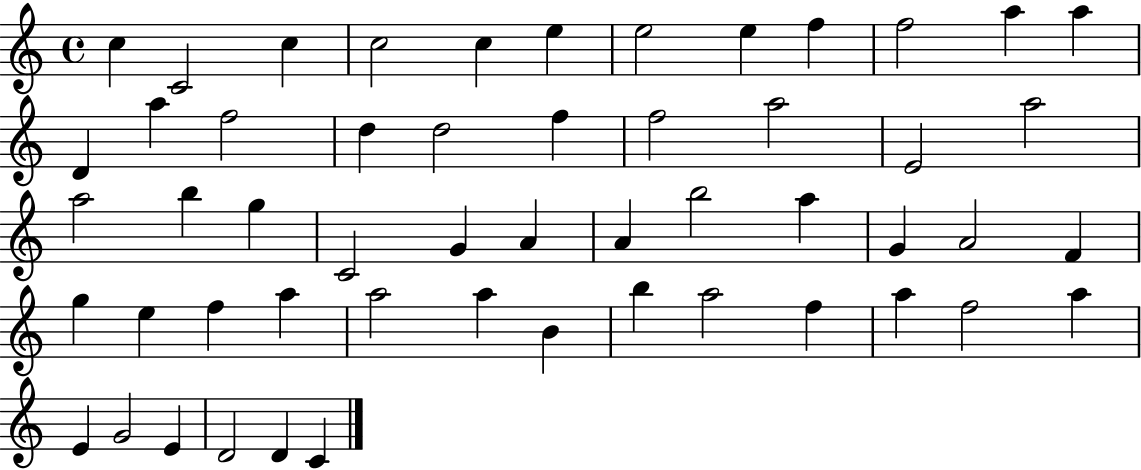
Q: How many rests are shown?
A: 0